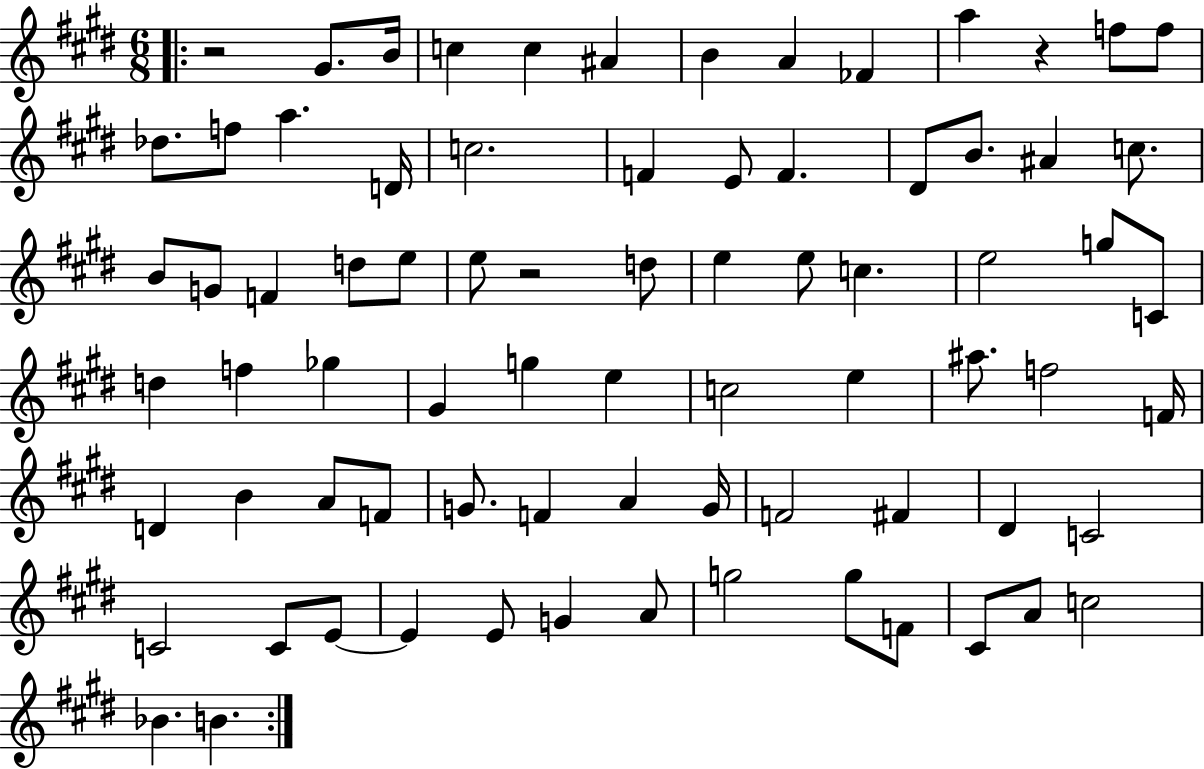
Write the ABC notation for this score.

X:1
T:
M:6/8
L:1/8
K:E
|: z4 G3/2 B/2 | =c2 =c2 ^A2 | B2 A2 _F2 | a2 z2 =f =f |
_d3/2 =f a3 =D/2 | =c6 | =F2 E =F3 | D B3/2 ^A2 =c3/2 |
B =G =F2 =d e | e z4 =d | e2 e =c3 | e4 =g =C |
=d2 =f2 _g2 | G2 =g2 e2 | =c4 e2 | ^a3/2 =f4 =F/2 |
=D2 B2 A =F | =G3/2 =F2 A2 =G/2 | =F4 ^F2 | D2 =C4 |
=C4 =C E- | E2 E =G2 A | =g4 =g =F | C A =c4 |
_B3 =B3 :|